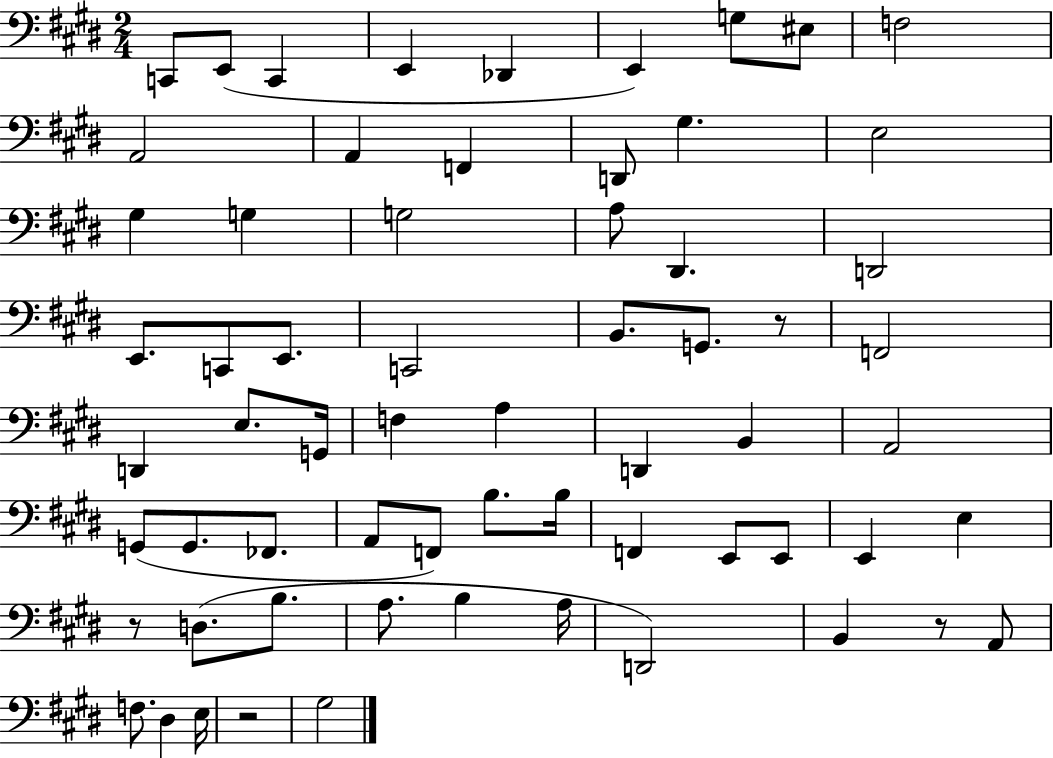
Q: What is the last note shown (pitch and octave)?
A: G#3